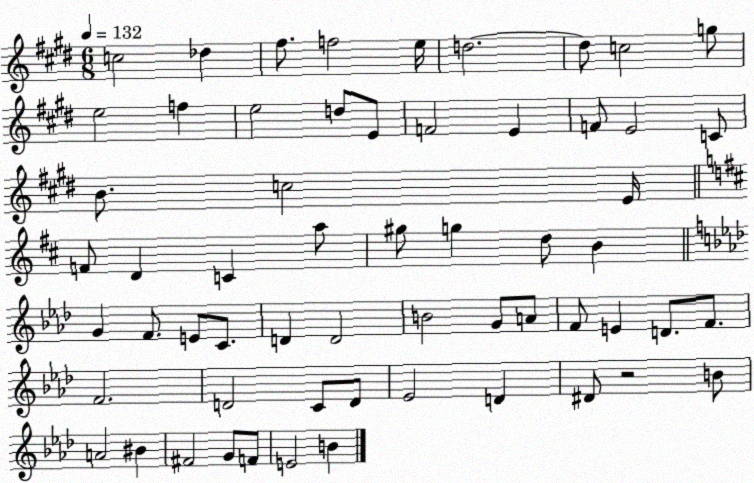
X:1
T:
M:6/8
L:1/8
Q:1/4=132
K:E
=c4 _d2 | f3/2 =f4 e/2 | =d6- | =d =c4 =g |
e4 =f2 | e4 =d E | =F4 E2 | =F E4 =C |
B3/2 =c4 E/2 ||
K:D
=F D2 =C2 a | ^g =g2 d B2 ||
K:Ab
G2 F3/2 =E C3/2 | =D2 =D4 | =B4 G =A | F =E2 =D3/2 F3/2 |
F6 | =D4 C =D | E4 =D2 | ^D z4 =B |
=A4 ^B2 | ^F4 G =F | =E4 =B2 |]